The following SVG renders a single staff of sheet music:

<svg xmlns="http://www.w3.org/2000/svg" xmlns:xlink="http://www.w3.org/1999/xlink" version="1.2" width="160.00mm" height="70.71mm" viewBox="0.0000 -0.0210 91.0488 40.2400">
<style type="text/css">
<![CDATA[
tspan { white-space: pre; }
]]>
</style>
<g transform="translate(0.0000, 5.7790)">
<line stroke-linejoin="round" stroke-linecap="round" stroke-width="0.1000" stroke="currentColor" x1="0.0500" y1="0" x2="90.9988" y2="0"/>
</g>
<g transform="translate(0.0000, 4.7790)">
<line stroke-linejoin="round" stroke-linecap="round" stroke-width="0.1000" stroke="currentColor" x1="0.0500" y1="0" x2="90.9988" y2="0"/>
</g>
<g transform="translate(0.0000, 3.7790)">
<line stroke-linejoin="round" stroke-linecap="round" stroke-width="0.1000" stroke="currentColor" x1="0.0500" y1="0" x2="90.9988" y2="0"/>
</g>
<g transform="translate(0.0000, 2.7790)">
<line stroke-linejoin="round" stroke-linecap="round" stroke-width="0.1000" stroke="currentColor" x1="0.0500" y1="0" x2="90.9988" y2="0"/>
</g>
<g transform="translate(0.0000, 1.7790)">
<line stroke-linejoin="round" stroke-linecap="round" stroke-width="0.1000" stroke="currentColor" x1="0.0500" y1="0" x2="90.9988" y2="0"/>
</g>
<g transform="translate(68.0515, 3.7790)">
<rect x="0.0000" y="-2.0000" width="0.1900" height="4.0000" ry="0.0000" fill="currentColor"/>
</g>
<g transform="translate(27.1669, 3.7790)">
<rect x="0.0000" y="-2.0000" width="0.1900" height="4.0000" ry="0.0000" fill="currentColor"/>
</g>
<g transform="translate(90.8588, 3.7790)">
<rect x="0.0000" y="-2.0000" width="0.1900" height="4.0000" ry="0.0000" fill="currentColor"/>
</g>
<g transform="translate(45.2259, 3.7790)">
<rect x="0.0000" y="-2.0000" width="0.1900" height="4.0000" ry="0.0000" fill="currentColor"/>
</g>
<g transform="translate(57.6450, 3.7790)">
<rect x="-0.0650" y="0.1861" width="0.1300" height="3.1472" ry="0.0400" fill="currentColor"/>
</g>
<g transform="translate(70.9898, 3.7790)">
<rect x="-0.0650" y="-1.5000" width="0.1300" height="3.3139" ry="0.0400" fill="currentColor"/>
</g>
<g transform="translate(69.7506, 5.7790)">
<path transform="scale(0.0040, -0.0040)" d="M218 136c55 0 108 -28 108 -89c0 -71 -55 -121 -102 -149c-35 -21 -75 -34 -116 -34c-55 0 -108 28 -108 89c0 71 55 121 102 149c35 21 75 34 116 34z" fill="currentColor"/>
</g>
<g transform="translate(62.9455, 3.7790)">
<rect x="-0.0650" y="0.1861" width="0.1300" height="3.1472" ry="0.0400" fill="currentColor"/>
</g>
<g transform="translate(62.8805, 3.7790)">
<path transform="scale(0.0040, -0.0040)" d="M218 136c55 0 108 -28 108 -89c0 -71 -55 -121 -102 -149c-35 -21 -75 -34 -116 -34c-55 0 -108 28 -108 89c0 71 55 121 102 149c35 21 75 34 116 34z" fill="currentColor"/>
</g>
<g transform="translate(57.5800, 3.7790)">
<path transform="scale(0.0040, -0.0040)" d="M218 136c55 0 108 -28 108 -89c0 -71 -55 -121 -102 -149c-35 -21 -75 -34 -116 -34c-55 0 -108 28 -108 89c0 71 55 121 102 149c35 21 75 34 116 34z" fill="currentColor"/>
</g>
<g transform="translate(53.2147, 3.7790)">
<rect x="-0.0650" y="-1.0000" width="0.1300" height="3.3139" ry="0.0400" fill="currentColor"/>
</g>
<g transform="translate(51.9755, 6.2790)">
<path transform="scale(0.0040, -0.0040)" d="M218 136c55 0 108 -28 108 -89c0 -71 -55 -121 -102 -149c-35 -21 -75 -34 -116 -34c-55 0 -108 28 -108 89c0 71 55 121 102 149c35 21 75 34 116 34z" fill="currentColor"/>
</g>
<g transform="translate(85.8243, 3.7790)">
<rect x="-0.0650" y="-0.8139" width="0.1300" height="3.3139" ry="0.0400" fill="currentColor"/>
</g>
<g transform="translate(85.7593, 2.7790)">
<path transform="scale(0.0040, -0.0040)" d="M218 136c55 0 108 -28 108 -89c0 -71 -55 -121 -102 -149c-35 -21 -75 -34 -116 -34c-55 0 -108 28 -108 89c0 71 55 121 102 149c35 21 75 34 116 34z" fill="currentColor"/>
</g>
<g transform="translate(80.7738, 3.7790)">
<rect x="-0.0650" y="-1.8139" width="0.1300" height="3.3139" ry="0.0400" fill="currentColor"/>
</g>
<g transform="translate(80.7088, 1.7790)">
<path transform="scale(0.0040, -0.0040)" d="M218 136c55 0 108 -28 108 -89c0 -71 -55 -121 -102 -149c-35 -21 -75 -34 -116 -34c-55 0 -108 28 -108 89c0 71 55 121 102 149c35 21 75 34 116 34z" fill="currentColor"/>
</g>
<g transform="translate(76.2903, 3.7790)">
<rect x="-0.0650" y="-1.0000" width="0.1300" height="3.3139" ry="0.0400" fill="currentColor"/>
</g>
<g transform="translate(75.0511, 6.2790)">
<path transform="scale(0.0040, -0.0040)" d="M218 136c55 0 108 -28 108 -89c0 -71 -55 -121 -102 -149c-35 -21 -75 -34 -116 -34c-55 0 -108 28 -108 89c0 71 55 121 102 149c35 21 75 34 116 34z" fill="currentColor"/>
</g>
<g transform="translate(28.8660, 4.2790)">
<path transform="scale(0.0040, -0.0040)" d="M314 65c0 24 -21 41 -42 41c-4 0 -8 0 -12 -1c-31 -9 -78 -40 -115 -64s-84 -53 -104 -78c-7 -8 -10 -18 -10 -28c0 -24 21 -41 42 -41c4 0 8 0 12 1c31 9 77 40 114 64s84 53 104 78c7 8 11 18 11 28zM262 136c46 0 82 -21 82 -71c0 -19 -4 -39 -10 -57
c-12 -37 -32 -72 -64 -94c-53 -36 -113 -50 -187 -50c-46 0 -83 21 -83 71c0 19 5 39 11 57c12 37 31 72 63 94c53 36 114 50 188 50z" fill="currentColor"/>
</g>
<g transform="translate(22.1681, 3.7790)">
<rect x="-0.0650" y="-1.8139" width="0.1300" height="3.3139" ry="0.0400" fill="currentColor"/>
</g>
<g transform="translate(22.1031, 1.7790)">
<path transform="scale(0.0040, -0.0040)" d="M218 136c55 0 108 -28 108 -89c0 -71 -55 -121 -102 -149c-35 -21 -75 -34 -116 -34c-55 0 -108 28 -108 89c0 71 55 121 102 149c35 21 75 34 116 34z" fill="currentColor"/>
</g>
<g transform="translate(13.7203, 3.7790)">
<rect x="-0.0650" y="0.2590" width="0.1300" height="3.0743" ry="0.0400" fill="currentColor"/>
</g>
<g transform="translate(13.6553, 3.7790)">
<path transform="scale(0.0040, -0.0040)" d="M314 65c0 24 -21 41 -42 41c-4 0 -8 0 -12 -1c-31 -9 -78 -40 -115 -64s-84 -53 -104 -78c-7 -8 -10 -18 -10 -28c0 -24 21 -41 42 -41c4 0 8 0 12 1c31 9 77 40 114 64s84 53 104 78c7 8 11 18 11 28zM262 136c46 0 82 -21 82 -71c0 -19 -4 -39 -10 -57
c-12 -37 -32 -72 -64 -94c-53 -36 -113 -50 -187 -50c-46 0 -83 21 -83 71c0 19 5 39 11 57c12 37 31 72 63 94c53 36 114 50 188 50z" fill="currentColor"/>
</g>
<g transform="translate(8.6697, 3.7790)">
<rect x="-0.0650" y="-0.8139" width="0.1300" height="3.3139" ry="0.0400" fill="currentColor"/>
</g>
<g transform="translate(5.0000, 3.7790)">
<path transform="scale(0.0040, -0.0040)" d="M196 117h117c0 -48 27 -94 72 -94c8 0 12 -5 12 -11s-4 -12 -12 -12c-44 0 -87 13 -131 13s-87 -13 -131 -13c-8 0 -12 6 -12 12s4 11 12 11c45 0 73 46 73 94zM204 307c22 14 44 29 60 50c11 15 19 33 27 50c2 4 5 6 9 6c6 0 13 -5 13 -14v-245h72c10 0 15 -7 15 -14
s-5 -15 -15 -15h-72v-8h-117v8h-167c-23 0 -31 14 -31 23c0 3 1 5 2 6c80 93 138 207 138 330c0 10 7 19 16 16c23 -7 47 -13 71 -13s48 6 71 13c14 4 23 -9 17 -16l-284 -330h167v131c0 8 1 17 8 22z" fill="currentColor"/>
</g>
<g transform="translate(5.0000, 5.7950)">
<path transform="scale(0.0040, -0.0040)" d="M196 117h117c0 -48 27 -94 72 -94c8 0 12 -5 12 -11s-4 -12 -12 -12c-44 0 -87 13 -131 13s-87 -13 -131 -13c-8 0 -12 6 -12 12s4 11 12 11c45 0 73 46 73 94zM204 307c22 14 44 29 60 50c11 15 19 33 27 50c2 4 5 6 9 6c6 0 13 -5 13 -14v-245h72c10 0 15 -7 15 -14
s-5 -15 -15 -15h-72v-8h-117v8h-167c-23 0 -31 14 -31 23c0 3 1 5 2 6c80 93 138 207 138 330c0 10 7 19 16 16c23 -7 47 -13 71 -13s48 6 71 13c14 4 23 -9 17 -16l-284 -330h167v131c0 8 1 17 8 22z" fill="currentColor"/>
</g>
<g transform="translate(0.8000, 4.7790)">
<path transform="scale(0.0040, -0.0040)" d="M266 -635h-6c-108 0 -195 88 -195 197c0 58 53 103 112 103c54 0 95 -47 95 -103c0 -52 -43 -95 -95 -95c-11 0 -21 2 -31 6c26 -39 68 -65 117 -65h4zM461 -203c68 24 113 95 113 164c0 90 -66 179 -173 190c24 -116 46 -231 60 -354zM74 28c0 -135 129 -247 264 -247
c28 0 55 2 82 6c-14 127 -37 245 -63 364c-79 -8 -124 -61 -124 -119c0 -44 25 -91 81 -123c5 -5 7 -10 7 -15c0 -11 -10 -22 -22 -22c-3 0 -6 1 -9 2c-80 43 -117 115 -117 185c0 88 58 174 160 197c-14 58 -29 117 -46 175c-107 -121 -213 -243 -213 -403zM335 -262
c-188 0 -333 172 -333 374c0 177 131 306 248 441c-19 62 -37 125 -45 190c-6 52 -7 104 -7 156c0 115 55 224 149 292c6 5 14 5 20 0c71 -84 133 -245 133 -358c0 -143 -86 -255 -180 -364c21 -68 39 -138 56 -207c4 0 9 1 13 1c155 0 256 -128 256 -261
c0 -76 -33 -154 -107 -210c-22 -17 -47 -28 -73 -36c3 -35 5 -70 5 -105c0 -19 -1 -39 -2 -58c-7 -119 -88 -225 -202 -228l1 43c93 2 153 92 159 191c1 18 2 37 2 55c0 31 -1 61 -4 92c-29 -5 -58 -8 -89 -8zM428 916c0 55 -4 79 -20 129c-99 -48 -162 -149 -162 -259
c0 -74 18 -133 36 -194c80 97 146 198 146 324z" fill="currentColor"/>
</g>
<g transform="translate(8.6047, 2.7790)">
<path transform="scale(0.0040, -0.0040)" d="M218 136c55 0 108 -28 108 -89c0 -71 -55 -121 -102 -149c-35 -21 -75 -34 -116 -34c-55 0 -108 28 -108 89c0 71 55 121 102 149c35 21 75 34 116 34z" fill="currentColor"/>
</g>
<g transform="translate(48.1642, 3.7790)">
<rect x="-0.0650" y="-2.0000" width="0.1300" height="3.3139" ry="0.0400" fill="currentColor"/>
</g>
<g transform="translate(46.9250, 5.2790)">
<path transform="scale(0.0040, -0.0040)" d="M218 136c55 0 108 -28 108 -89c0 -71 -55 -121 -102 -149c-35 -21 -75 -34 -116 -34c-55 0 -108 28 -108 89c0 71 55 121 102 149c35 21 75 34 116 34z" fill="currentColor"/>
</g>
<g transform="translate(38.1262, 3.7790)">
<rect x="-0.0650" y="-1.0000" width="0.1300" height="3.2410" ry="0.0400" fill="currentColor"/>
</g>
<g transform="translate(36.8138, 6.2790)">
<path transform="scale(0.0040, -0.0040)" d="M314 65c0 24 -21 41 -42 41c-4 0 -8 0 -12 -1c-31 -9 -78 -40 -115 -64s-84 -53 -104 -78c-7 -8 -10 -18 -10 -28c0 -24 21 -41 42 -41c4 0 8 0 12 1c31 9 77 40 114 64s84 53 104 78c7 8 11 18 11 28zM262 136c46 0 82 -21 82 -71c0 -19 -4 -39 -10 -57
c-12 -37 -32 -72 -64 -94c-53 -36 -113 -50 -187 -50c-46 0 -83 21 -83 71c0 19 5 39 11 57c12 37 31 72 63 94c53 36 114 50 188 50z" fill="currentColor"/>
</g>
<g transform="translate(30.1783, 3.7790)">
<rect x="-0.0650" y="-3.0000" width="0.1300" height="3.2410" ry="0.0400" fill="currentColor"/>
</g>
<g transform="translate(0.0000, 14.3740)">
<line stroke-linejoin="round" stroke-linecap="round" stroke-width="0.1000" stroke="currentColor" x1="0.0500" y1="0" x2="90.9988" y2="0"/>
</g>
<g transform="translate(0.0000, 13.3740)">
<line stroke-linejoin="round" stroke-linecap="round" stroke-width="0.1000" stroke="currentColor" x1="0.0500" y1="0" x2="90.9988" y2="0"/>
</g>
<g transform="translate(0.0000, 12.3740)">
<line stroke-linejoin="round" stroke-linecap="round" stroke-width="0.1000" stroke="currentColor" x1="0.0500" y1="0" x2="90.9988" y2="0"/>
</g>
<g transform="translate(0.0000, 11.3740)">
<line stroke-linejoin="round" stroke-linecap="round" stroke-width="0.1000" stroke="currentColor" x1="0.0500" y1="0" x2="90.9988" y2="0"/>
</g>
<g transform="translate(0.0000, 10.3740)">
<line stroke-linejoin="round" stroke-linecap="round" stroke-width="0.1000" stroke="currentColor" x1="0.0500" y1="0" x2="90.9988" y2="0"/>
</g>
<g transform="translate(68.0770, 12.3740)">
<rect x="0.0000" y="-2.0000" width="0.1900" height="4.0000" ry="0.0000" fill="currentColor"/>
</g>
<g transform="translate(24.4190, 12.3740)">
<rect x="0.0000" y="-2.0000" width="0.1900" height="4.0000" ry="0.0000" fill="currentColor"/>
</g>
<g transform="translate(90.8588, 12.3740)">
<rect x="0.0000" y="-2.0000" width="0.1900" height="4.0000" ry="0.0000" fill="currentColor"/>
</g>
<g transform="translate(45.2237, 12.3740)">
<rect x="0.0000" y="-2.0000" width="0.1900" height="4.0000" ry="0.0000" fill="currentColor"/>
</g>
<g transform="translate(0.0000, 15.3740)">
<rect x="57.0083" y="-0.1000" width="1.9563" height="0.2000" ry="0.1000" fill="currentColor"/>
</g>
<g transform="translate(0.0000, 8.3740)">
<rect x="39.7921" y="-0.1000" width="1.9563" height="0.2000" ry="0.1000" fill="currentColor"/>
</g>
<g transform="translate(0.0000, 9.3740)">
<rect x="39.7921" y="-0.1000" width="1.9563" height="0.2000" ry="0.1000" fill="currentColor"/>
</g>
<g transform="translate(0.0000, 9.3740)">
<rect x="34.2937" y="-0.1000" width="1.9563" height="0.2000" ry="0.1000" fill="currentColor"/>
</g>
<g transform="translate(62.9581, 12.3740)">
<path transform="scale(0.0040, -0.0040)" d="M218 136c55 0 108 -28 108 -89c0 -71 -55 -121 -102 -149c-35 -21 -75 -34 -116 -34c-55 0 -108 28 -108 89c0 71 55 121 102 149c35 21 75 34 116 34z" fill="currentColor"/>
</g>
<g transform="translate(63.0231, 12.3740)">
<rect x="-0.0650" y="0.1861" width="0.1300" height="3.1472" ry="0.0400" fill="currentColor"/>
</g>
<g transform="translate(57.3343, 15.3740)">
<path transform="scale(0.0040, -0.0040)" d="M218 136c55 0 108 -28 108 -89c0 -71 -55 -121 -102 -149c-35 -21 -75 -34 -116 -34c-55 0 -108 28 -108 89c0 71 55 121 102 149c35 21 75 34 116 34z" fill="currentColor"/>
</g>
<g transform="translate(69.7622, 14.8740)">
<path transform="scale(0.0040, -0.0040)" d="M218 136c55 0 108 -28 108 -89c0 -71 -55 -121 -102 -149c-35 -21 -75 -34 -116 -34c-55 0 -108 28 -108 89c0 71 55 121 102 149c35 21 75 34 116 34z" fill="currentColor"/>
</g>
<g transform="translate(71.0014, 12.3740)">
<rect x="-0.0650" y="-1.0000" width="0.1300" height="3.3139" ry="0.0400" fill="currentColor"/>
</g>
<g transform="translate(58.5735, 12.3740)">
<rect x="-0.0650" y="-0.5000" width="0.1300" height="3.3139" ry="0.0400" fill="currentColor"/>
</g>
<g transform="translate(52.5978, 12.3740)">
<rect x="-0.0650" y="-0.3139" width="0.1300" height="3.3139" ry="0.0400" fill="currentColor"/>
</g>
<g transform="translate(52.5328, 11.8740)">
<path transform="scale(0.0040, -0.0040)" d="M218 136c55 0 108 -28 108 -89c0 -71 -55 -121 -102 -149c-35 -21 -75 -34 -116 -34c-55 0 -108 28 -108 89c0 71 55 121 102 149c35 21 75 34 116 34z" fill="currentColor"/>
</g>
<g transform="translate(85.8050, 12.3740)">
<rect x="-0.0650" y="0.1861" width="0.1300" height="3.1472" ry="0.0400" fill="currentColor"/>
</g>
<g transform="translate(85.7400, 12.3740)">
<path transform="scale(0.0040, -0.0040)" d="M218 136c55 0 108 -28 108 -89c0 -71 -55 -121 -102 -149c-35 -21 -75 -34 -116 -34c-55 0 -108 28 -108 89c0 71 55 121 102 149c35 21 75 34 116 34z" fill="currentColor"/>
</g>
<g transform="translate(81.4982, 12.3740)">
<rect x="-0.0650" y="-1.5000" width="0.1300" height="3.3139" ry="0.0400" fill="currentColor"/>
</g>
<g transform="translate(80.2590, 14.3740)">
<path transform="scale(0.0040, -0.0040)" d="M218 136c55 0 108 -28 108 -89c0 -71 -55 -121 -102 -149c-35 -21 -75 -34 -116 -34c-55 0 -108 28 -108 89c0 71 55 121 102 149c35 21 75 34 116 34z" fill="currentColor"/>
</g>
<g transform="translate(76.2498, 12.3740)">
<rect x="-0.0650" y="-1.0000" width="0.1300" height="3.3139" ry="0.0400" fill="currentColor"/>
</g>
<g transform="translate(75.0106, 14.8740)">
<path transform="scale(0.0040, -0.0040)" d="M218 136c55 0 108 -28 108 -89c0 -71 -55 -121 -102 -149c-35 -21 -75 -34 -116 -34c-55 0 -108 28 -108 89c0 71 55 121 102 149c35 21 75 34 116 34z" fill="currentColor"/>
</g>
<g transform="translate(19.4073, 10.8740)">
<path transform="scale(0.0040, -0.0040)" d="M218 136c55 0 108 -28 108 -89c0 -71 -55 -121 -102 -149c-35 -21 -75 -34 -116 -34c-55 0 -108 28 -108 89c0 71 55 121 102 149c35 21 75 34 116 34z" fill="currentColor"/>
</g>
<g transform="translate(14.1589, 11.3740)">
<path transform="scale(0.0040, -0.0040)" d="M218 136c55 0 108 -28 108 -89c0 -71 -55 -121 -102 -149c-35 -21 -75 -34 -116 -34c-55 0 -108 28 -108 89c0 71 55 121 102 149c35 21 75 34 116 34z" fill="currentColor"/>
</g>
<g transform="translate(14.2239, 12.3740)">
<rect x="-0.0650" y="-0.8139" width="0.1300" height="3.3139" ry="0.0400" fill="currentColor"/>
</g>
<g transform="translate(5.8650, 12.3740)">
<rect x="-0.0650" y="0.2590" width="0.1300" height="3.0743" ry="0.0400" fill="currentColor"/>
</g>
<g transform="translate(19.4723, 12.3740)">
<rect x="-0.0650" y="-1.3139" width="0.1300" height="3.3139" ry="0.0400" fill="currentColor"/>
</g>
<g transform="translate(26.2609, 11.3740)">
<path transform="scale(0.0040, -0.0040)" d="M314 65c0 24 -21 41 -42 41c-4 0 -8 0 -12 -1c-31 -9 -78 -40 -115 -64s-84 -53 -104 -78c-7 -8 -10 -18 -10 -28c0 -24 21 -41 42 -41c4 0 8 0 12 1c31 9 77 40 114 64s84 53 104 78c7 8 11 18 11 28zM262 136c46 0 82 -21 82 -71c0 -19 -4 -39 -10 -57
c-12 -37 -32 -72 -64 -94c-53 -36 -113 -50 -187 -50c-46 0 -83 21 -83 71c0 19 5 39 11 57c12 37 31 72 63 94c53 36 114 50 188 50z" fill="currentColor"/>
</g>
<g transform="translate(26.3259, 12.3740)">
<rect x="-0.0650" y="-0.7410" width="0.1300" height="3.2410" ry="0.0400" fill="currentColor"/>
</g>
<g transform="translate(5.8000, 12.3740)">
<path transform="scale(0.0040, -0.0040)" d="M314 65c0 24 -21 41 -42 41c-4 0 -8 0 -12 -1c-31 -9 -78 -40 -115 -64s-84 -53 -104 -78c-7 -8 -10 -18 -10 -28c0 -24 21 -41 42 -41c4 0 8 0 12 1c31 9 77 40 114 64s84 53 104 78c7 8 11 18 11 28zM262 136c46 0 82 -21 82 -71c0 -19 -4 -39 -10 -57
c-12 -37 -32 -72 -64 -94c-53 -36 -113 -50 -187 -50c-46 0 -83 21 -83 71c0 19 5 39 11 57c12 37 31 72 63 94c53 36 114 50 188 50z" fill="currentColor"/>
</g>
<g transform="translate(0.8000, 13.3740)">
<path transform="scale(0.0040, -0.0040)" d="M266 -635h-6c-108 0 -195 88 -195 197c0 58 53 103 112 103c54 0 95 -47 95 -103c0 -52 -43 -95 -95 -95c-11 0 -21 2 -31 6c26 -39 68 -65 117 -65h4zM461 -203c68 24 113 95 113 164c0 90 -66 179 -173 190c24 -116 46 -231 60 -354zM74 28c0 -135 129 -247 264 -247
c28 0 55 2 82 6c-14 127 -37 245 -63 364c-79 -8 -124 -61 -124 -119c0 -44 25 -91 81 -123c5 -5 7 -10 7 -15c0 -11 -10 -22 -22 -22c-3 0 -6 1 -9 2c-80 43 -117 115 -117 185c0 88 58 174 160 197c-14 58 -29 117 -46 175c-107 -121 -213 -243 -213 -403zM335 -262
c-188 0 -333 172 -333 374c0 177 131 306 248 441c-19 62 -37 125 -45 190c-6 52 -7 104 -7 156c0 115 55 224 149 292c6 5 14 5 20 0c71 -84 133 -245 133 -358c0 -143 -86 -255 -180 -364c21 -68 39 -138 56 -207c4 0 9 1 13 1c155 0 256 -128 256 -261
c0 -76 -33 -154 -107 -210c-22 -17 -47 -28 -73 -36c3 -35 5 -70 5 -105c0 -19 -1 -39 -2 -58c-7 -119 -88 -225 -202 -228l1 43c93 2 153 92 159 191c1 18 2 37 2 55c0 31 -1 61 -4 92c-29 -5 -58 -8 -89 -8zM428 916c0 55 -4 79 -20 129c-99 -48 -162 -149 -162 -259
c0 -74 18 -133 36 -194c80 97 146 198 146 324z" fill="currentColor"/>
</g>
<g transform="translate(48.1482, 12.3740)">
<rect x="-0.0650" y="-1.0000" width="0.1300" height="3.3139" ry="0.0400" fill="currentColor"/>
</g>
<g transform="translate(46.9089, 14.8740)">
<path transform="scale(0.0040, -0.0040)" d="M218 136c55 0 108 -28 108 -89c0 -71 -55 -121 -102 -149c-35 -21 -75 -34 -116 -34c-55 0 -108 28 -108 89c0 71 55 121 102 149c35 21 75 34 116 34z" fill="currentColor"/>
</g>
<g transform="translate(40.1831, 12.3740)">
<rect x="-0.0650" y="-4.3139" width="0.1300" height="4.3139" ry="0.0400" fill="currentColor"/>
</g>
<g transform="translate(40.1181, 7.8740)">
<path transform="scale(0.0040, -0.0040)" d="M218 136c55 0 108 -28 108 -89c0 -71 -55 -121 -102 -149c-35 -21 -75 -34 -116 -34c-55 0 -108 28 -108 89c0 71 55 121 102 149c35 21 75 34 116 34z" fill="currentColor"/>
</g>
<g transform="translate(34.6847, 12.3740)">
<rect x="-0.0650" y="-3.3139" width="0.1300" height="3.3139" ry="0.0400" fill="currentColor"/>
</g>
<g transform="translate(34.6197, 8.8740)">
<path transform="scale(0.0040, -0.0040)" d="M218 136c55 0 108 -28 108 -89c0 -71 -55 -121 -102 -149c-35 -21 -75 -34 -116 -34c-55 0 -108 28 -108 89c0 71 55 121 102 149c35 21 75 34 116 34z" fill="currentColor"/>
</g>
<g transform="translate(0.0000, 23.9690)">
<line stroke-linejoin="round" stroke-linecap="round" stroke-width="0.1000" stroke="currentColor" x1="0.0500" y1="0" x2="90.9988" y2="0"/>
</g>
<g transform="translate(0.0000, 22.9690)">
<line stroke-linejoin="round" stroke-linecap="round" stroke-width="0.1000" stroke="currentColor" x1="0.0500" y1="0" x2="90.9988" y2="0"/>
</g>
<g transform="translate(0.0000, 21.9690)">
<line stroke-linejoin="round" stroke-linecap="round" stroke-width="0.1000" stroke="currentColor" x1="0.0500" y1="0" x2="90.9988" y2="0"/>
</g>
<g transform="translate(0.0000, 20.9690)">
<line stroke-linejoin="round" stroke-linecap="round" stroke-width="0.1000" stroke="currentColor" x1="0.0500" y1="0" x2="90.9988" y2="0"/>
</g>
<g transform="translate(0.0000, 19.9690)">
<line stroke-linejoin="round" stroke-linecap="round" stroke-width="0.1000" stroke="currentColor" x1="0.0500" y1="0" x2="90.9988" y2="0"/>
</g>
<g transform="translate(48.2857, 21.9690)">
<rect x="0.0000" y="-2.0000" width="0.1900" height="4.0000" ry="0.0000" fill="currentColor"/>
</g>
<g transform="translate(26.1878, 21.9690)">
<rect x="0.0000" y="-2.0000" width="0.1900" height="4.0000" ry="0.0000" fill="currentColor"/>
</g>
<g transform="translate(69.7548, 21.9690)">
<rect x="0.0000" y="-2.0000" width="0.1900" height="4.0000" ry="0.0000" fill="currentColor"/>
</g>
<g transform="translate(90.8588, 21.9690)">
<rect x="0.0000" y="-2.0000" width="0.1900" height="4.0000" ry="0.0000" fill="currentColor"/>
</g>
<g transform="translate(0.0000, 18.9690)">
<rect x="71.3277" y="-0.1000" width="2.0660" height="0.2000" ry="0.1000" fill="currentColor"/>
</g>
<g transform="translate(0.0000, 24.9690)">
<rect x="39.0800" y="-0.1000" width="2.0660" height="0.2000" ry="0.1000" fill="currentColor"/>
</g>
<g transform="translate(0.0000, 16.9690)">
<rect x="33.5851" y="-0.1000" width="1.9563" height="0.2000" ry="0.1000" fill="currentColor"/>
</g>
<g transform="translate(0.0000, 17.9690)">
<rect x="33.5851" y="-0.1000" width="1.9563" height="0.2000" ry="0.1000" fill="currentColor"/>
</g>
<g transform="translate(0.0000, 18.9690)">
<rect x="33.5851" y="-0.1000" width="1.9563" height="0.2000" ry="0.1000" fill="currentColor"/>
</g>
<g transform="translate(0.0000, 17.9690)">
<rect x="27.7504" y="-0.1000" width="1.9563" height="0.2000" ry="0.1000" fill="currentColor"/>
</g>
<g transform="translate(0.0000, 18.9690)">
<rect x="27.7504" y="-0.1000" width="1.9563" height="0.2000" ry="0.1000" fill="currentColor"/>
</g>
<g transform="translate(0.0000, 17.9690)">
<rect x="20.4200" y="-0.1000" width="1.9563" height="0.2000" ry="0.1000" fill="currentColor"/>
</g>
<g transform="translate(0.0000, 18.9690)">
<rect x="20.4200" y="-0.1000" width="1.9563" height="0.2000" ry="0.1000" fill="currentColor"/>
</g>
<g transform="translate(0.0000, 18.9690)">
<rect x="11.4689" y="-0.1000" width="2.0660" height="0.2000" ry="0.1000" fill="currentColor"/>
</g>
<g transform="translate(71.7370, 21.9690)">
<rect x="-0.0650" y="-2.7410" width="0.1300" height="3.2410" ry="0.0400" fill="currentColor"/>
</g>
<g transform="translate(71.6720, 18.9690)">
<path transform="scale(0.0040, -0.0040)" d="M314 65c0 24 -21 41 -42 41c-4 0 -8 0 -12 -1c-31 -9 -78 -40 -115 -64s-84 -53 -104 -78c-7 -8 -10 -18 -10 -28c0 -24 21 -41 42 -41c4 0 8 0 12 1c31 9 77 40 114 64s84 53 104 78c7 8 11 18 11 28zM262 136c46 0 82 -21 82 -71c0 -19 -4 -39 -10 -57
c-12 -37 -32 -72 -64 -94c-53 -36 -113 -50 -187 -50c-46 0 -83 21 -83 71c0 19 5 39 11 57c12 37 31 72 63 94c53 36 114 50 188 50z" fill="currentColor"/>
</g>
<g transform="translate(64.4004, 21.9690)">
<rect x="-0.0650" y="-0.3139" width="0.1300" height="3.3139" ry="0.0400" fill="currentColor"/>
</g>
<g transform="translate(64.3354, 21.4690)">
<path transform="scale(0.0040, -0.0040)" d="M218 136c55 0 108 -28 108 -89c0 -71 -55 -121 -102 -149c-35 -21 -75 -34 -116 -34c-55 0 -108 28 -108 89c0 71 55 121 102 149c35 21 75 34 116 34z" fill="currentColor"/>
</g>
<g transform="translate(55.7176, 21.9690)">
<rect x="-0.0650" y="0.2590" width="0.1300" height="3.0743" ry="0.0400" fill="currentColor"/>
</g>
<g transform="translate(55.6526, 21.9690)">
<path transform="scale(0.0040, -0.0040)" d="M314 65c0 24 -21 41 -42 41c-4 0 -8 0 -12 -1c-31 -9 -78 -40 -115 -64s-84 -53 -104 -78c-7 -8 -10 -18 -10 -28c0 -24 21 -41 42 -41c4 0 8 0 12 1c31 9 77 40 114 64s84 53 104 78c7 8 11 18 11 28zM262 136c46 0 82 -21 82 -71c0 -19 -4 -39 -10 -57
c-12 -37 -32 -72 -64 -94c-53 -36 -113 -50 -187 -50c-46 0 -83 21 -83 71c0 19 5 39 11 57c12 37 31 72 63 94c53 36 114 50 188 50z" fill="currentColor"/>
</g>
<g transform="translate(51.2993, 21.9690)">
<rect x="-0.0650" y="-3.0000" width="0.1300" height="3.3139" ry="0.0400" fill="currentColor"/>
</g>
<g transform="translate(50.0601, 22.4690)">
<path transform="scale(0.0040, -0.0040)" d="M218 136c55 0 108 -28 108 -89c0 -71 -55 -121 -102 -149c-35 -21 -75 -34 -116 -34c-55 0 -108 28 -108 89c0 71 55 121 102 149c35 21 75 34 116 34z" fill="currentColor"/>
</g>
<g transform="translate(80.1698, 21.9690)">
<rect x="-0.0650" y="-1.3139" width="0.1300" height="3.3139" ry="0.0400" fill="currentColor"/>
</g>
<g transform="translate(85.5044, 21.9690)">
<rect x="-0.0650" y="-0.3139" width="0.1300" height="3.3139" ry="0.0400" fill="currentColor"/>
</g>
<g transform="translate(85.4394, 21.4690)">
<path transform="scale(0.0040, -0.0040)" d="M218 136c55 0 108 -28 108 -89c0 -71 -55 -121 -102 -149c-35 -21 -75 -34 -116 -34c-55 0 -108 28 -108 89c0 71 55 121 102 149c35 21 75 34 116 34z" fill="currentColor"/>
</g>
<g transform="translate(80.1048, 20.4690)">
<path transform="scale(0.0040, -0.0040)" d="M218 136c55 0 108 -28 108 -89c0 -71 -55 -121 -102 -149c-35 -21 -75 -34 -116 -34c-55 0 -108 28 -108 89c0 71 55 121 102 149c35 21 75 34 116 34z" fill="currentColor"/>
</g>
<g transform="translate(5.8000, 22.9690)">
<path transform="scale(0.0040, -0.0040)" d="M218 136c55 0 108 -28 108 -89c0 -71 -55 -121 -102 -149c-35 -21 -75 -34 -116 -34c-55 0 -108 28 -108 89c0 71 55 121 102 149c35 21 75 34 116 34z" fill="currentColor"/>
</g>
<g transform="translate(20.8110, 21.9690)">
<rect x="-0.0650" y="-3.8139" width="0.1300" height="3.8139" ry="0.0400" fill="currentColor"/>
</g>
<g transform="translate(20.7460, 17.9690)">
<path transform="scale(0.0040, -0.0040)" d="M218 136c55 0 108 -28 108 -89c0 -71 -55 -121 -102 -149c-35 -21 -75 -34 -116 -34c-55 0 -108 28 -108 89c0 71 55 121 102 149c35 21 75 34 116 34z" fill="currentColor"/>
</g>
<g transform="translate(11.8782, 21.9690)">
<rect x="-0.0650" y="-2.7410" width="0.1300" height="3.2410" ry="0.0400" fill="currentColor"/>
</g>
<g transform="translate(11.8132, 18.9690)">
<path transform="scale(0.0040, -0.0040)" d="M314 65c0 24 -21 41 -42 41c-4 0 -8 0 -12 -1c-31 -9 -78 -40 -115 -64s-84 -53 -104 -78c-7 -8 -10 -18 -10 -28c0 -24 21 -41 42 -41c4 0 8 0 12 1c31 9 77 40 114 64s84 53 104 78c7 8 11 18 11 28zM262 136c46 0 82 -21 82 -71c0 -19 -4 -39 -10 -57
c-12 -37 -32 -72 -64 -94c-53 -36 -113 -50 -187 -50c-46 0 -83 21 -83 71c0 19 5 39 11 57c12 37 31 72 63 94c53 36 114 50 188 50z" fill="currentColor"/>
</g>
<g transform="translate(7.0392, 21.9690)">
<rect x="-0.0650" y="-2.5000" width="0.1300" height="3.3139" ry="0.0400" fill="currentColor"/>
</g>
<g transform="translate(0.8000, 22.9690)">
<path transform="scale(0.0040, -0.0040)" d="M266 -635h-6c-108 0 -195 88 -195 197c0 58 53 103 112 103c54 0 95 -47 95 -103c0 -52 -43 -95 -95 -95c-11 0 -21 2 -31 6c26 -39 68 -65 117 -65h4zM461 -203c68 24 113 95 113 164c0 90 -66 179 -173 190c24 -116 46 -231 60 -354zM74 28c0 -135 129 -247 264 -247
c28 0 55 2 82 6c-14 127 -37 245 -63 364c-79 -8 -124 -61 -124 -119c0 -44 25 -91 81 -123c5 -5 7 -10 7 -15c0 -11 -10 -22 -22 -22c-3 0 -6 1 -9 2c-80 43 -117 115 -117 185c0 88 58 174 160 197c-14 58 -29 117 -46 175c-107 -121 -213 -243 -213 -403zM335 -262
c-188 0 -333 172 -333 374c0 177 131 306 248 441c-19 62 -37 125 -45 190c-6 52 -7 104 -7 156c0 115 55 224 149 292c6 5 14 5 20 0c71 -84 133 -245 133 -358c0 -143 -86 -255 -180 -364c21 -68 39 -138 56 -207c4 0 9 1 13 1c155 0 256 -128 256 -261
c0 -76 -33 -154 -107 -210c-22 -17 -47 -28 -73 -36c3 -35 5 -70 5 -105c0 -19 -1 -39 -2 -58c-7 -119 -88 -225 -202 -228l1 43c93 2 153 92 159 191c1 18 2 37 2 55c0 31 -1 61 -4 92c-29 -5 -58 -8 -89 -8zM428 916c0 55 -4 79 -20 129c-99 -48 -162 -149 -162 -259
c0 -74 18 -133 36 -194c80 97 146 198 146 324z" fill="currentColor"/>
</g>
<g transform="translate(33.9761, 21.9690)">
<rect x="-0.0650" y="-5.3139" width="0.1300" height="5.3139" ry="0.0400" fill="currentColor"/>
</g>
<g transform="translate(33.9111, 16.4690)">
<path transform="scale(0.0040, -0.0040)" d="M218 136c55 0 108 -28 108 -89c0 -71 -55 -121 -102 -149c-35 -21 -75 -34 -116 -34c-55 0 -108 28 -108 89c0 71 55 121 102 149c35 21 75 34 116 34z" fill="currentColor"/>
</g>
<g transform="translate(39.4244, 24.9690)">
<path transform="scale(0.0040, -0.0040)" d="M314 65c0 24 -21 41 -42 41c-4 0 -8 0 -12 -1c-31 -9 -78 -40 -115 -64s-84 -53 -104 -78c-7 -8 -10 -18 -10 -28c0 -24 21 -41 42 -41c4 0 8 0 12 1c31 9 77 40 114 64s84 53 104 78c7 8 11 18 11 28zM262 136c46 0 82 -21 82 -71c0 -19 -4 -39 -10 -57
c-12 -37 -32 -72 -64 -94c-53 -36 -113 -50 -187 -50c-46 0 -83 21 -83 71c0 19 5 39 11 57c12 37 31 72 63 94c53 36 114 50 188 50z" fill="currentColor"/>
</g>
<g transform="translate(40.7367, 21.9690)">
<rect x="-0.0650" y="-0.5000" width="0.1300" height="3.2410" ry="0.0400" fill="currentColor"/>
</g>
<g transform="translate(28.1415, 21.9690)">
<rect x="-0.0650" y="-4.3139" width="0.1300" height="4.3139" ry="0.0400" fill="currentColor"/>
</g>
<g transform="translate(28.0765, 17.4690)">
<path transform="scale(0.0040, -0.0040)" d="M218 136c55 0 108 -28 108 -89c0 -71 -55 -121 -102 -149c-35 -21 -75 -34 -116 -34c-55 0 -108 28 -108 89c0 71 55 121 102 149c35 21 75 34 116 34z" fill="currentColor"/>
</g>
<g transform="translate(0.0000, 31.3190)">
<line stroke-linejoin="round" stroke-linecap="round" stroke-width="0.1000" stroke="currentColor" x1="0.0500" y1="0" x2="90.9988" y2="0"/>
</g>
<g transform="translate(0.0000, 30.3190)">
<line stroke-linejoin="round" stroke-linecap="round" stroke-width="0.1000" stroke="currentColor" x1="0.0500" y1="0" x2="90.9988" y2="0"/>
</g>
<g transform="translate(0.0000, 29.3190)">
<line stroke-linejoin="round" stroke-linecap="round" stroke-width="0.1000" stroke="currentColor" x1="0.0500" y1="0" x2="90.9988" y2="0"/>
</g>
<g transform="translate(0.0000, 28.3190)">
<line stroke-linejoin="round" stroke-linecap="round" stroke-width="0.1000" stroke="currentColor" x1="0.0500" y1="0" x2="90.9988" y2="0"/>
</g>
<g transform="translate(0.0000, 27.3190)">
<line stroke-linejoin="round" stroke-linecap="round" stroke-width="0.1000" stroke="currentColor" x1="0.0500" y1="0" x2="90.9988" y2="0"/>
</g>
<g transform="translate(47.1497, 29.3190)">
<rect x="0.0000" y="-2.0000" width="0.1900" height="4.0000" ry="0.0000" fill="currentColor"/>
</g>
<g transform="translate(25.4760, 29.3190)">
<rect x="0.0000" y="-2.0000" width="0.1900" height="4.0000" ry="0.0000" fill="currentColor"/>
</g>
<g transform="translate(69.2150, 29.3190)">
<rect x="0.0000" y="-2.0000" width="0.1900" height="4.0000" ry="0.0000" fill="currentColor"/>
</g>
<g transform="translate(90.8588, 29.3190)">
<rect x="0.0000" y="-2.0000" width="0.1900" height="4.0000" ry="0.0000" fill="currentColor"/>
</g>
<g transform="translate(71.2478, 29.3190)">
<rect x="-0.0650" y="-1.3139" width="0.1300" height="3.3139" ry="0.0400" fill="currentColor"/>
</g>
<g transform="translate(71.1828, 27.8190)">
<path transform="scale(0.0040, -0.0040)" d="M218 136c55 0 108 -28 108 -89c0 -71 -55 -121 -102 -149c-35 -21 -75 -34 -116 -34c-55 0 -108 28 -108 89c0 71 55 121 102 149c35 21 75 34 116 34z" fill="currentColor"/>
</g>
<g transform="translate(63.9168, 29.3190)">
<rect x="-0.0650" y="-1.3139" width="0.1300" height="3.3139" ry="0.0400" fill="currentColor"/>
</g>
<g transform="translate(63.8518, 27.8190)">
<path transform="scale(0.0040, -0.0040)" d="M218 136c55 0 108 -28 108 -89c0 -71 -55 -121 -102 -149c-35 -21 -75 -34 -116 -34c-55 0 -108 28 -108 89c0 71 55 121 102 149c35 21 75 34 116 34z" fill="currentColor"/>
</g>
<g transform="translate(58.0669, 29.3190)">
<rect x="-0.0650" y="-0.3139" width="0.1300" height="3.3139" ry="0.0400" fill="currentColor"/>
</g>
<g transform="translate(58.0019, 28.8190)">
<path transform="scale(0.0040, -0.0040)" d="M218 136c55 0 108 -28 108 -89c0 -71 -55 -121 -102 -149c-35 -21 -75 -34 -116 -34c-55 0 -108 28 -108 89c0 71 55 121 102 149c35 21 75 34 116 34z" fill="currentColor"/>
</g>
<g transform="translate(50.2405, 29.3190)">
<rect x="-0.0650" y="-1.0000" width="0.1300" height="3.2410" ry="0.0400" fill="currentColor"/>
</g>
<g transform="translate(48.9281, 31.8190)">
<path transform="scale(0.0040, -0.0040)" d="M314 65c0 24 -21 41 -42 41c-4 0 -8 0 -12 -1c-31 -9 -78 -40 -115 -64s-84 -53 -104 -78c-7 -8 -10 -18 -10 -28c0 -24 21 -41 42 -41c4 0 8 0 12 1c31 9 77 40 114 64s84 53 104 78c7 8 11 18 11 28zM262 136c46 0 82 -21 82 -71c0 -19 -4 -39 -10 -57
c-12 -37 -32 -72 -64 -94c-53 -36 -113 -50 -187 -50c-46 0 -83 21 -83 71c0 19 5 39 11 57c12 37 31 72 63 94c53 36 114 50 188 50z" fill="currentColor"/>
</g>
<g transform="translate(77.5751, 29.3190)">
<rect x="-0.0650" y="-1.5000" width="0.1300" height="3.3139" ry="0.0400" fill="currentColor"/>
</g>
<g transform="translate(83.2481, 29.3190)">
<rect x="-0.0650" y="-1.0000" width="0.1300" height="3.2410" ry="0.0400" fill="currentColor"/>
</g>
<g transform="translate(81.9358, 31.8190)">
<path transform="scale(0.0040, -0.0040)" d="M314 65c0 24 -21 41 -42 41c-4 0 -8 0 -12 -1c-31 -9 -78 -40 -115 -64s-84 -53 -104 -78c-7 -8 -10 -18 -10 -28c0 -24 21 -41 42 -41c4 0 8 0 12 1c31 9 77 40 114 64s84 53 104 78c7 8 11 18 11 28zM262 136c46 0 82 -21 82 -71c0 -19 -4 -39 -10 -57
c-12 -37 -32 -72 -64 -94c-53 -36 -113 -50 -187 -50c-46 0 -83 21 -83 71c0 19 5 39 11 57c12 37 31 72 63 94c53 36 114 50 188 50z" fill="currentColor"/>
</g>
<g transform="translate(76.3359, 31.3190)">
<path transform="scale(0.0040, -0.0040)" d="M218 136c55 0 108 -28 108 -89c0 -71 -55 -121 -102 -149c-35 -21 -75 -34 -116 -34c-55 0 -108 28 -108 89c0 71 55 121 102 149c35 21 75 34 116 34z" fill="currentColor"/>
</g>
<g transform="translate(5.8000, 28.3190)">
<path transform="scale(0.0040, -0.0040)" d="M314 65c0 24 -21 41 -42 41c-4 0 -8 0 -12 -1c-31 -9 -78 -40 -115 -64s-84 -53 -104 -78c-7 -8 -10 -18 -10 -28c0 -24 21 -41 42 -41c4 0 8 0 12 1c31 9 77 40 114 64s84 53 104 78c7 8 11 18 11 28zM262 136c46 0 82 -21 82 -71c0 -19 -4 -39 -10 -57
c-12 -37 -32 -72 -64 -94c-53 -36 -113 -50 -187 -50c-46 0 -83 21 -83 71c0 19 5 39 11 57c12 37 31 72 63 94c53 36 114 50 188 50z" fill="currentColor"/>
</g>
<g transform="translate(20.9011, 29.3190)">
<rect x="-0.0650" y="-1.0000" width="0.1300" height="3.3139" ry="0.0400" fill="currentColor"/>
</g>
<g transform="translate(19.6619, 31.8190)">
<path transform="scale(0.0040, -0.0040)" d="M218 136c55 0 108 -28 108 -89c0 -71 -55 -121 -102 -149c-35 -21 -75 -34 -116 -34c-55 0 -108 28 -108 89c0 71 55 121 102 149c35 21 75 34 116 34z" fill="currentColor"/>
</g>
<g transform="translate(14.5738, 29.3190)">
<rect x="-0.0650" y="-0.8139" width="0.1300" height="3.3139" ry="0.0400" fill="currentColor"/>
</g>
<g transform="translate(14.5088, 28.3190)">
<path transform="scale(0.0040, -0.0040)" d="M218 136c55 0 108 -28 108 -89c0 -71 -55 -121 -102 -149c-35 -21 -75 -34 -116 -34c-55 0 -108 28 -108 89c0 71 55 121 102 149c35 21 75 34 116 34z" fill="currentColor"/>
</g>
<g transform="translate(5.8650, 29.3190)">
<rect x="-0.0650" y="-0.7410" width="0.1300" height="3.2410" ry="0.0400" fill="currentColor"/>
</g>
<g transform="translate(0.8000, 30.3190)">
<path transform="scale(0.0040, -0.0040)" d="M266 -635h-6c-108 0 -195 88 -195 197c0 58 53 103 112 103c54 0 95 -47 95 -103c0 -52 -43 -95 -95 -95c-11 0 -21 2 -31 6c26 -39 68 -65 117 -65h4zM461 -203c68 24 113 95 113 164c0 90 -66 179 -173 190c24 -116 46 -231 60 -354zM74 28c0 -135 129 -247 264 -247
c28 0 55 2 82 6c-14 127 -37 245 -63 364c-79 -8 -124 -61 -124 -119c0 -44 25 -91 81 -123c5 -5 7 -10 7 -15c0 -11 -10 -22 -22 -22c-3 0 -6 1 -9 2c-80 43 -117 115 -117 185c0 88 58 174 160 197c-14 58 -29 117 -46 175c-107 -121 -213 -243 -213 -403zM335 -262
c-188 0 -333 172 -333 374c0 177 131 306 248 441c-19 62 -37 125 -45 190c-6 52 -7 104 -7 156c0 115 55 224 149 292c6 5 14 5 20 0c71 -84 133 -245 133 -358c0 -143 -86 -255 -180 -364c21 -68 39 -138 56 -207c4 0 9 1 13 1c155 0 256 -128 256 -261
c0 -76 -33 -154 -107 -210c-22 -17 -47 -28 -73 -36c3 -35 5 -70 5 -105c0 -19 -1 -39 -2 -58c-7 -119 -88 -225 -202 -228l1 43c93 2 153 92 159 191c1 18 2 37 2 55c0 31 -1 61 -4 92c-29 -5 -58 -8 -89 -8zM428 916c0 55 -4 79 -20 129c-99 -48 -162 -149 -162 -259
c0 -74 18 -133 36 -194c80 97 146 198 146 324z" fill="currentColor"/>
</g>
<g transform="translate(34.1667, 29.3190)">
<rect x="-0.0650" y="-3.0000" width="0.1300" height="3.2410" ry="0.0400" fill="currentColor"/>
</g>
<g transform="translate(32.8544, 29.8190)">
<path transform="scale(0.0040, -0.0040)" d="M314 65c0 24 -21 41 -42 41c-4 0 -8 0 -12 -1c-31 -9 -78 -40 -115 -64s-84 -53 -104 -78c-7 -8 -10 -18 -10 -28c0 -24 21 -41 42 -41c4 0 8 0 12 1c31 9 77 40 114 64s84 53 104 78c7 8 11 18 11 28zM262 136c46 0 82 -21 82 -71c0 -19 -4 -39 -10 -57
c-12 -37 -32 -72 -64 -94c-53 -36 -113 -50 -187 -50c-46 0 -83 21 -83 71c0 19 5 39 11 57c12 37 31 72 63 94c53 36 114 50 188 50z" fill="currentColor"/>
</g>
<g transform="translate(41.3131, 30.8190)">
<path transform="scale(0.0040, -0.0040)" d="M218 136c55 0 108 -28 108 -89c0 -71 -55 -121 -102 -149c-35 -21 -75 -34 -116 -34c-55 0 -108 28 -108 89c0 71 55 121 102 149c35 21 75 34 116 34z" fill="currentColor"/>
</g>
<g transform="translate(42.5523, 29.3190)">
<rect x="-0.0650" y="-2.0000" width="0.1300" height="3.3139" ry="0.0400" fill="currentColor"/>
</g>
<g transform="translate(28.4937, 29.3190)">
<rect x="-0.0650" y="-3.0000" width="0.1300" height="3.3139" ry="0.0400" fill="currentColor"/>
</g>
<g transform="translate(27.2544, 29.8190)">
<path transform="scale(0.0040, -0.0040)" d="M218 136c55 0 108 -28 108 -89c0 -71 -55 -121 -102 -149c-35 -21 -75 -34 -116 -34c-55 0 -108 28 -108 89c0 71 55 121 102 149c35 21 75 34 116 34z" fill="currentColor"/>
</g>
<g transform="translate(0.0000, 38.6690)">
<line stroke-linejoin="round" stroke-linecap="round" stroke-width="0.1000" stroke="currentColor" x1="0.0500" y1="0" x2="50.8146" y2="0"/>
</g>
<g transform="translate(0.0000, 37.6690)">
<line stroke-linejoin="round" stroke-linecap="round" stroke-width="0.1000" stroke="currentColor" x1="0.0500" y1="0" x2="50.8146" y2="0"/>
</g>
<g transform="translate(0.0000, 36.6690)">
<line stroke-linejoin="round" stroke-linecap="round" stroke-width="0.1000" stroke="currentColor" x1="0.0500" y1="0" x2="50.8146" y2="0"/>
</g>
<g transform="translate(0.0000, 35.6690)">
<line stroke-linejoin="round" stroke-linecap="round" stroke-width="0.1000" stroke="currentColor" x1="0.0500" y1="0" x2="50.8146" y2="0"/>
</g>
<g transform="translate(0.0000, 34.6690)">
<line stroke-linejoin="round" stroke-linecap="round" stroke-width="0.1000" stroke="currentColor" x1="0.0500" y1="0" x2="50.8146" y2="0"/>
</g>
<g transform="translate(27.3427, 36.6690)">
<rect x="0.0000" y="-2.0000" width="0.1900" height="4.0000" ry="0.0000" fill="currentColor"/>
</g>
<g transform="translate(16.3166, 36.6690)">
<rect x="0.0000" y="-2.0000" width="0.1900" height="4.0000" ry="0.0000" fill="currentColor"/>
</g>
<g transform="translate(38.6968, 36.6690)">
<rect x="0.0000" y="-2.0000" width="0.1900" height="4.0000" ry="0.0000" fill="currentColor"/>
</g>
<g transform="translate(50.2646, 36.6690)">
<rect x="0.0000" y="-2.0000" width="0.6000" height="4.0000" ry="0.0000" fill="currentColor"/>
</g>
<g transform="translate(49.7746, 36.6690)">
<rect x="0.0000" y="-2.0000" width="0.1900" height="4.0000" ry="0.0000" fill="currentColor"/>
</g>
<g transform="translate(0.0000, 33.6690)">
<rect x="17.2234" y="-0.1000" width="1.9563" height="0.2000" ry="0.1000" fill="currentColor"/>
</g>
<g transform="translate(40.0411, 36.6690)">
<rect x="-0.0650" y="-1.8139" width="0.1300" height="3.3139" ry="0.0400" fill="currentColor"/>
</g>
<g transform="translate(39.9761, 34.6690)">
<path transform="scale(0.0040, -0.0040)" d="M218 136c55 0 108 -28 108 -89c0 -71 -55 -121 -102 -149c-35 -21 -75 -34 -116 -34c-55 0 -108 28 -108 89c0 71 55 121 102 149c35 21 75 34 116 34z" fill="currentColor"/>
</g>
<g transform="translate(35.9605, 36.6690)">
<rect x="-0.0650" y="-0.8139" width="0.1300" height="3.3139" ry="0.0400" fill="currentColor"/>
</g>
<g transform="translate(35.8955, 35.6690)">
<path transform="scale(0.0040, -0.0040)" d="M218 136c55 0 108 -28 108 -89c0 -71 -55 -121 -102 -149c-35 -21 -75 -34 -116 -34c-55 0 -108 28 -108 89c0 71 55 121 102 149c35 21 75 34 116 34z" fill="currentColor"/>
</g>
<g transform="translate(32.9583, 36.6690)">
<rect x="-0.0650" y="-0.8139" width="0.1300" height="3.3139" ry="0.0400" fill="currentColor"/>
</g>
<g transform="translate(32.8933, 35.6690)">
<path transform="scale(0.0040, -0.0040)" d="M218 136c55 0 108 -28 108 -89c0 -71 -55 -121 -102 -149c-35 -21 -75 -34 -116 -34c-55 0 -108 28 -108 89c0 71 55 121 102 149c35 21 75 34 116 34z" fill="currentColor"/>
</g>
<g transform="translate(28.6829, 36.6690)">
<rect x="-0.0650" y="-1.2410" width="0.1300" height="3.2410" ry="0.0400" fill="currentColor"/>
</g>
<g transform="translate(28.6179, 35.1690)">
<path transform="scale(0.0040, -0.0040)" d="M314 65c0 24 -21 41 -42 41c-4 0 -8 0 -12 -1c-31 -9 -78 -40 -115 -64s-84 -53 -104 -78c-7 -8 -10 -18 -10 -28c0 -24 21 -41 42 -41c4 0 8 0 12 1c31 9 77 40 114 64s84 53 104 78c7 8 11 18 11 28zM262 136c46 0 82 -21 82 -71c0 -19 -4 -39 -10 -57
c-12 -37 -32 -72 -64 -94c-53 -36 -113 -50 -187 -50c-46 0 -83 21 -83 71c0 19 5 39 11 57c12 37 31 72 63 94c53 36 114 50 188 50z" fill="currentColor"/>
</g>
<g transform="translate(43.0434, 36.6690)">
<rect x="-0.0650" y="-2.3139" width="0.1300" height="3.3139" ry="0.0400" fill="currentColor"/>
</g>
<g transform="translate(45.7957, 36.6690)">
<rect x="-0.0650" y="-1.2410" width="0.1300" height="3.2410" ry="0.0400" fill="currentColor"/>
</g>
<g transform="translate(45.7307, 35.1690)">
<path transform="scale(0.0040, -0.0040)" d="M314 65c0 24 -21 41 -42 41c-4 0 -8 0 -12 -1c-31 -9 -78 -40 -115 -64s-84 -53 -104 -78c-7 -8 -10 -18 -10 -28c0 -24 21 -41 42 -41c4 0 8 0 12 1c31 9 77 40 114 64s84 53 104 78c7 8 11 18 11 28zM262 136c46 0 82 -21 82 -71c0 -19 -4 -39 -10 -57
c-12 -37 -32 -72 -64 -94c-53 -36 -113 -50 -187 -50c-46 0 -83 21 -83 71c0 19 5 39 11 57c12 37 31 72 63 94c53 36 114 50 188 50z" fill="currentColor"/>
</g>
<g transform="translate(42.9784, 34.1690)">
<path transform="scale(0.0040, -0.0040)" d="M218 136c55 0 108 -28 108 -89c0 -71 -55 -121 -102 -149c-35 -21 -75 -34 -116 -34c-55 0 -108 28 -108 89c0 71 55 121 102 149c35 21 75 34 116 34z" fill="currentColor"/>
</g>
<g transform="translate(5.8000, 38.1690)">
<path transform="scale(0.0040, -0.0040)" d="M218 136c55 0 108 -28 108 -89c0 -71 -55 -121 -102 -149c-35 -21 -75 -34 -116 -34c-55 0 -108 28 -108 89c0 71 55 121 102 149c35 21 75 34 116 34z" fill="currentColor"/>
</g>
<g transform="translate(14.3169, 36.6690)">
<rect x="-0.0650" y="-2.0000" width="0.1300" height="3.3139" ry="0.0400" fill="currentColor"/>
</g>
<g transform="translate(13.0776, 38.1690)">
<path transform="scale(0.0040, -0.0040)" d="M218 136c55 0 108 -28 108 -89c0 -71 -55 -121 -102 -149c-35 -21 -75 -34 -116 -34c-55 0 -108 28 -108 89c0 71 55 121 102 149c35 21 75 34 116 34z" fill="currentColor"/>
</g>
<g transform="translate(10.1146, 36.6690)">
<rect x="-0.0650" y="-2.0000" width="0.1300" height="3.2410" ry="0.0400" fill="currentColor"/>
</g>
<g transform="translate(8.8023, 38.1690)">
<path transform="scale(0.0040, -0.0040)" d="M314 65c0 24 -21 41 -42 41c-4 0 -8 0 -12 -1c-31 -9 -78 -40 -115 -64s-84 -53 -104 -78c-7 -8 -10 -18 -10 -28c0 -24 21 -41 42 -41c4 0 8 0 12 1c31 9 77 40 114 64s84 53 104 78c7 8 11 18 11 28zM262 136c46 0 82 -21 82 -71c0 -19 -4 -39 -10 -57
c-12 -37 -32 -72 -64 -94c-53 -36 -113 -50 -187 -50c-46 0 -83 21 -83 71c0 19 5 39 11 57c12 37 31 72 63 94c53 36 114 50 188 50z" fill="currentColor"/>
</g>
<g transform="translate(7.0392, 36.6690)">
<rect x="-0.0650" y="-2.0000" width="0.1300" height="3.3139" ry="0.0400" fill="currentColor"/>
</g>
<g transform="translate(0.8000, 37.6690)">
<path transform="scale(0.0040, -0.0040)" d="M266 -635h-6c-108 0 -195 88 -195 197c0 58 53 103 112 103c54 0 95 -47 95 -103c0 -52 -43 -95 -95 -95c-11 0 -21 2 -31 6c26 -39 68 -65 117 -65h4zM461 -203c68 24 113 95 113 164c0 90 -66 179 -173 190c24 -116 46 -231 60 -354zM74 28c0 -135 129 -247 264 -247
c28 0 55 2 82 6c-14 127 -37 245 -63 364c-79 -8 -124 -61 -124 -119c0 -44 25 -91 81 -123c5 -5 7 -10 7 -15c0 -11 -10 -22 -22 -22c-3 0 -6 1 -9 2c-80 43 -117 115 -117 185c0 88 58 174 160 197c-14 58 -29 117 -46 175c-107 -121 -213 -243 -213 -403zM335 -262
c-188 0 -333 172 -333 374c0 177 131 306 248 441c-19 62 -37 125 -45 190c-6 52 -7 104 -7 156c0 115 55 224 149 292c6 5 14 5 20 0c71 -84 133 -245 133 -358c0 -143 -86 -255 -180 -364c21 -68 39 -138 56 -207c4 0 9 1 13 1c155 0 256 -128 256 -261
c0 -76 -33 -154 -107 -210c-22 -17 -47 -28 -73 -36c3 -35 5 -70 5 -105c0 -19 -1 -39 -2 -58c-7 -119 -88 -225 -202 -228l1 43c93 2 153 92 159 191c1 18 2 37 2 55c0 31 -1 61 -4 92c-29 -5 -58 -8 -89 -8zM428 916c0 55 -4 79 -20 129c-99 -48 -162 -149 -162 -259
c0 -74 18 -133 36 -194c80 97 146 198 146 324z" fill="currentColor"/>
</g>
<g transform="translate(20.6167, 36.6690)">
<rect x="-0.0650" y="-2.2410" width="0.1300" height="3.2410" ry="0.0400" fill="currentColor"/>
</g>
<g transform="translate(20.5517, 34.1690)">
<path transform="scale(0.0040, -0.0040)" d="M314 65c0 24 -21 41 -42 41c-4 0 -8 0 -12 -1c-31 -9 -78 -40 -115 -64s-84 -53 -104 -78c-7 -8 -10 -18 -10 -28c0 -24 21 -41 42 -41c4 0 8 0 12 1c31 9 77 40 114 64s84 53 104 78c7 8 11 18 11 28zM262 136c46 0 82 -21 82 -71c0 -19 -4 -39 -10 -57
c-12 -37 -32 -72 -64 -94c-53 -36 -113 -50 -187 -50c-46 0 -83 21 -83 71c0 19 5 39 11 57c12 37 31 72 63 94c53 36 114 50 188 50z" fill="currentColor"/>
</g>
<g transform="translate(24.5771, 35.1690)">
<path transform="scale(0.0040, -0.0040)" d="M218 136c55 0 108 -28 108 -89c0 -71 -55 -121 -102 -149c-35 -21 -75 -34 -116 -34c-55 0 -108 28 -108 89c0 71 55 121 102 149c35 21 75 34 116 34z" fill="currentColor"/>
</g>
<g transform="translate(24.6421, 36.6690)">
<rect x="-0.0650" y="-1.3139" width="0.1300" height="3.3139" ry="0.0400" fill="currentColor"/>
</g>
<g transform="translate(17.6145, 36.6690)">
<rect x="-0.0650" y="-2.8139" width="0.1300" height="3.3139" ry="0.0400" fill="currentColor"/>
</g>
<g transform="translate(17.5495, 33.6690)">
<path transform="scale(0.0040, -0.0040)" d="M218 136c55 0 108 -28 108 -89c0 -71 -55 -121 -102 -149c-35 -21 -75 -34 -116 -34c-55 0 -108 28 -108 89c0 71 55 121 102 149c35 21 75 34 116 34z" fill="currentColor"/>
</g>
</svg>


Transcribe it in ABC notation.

X:1
T:
M:4/4
L:1/8
K:C
d2 B4 f2 | A4 D4 | F2 D2 B2 B2 | E2 D2 f2 d2 |
B4 d2 e2 | d4 b2 d'2 | D2 c2 C2 B2 | D2 D2 E2 B2 |
G2 a4 c'2 | d'2 f'2 C4 | A2 B4 c2 | a4 e2 c2 |
d4 d2 D2 | A2 A4 F2 | D4 c2 e2 | e2 E2 D4 |
F2 F4 F2 | a2 g4 e2 | e4 d2 d2 | f2 g2 e4 |]